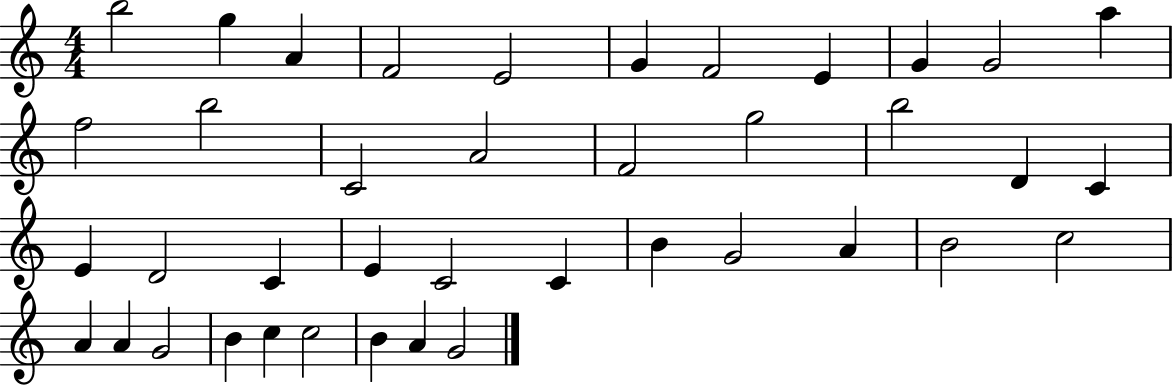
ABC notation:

X:1
T:
M:4/4
L:1/8
K:C
b4 g2 A2 | F4 E4 | G2 F4 E2 | G2 G4 a2 |
f4 b4 | C4 A4 | F4 g4 | b4 D2 C2 |
E2 D4 C2 | E2 C4 C2 | B2 G4 A2 | B4 c4 |
A2 A2 G4 | B2 c2 c4 | B2 A2 G4 |]